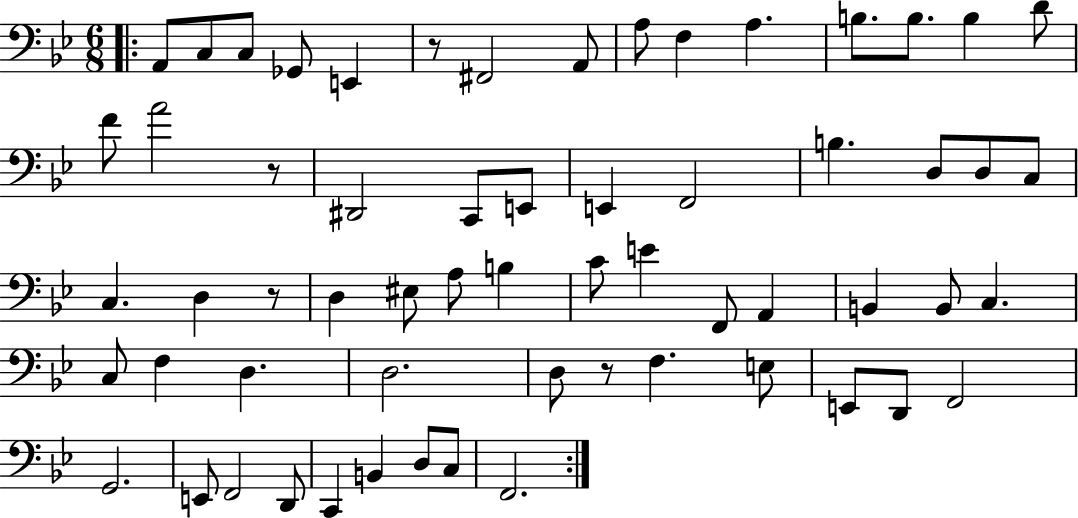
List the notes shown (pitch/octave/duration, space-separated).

A2/e C3/e C3/e Gb2/e E2/q R/e F#2/h A2/e A3/e F3/q A3/q. B3/e. B3/e. B3/q D4/e F4/e A4/h R/e D#2/h C2/e E2/e E2/q F2/h B3/q. D3/e D3/e C3/e C3/q. D3/q R/e D3/q E#3/e A3/e B3/q C4/e E4/q F2/e A2/q B2/q B2/e C3/q. C3/e F3/q D3/q. D3/h. D3/e R/e F3/q. E3/e E2/e D2/e F2/h G2/h. E2/e F2/h D2/e C2/q B2/q D3/e C3/e F2/h.